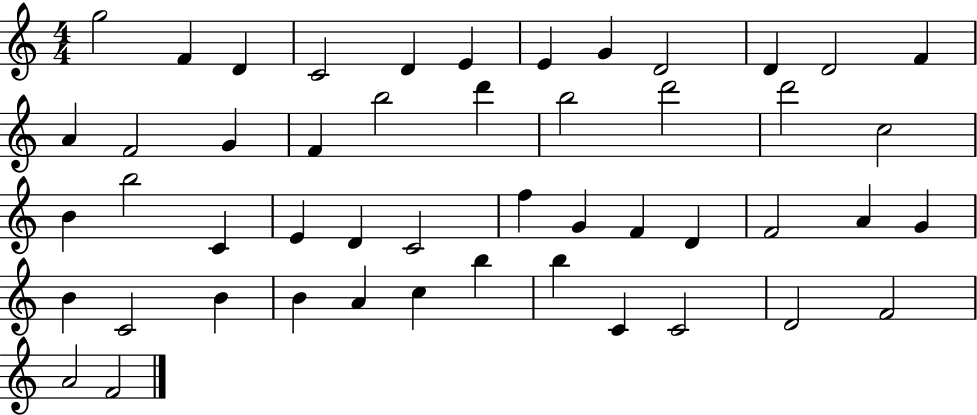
G5/h F4/q D4/q C4/h D4/q E4/q E4/q G4/q D4/h D4/q D4/h F4/q A4/q F4/h G4/q F4/q B5/h D6/q B5/h D6/h D6/h C5/h B4/q B5/h C4/q E4/q D4/q C4/h F5/q G4/q F4/q D4/q F4/h A4/q G4/q B4/q C4/h B4/q B4/q A4/q C5/q B5/q B5/q C4/q C4/h D4/h F4/h A4/h F4/h